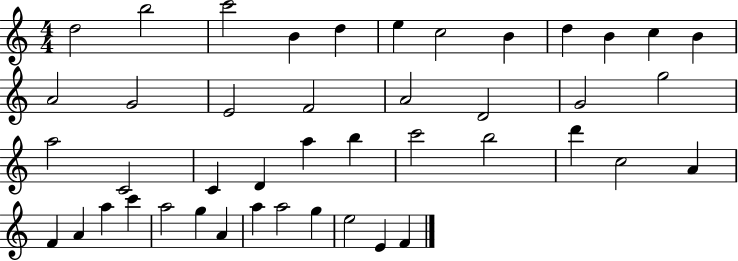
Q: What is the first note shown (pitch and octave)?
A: D5